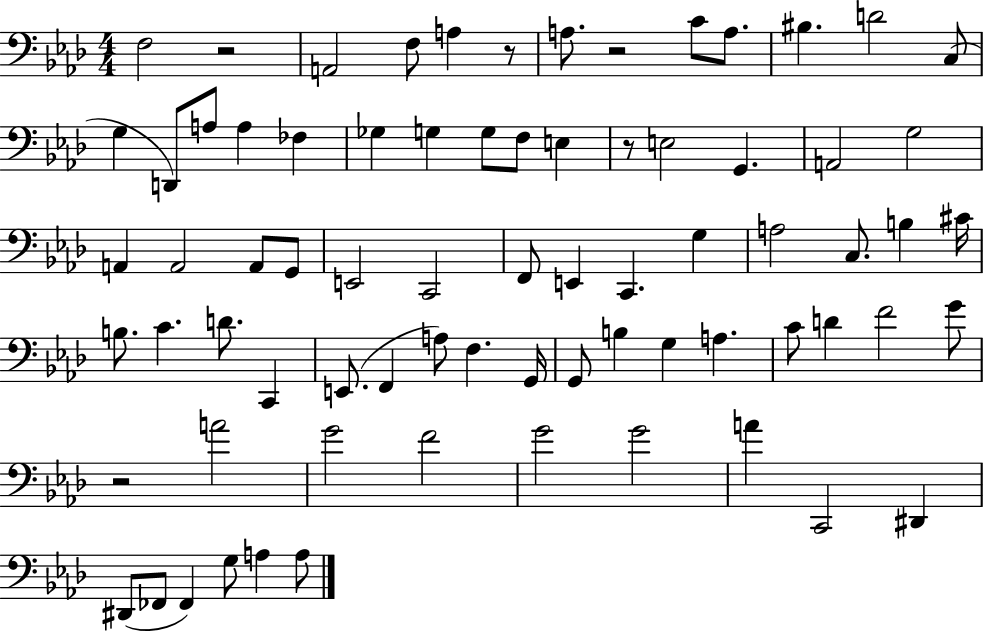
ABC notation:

X:1
T:
M:4/4
L:1/8
K:Ab clef=bass
F,4 z4 | =A,,4 F, =A,2 z | =A,3/2 z4 C =A,3/2 | ^B,3 =D4 (C, |
G,2 =D,,) =A, =A,2 _F,2 | _G,2 =G,2 =G, F, =E,2 | z =E,4 G,,3 | =A,,4 G,4 |
=A,,2 =A,,4 =A,, G,, | =E,,4 C,,4 | F,, =E,,2 C,,3 G,2 | =A,4 C,3/2 =B,2 ^C/2 |
=B,3/2 C3 =D3/2 C,,2 | (=E,,3/2 F,,2 =A,) F,3 G,,/2 | G,, =B,2 G,2 =A,3 | C =D2 F4 G |
z4 =A4 | G4 F4 | G4 G4 | =A2 C,,4 ^D,,2 |
(^D,, _F,, _F,,2) G, =A,2 =A, |]